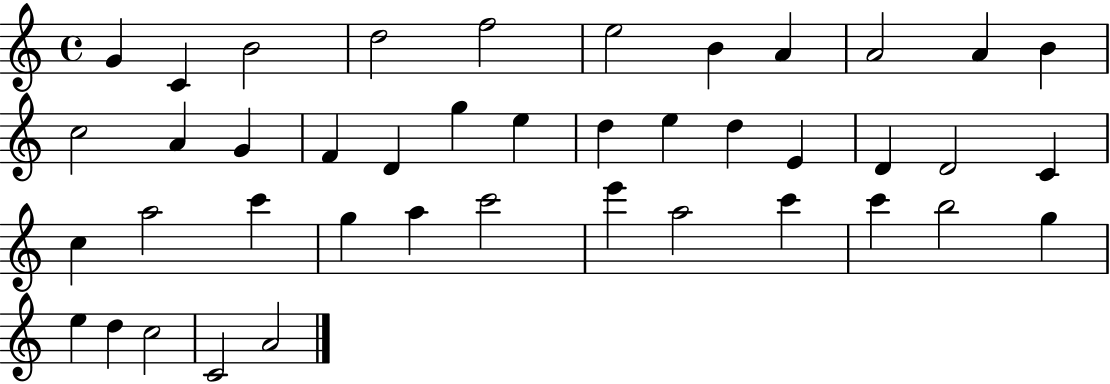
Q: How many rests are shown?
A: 0